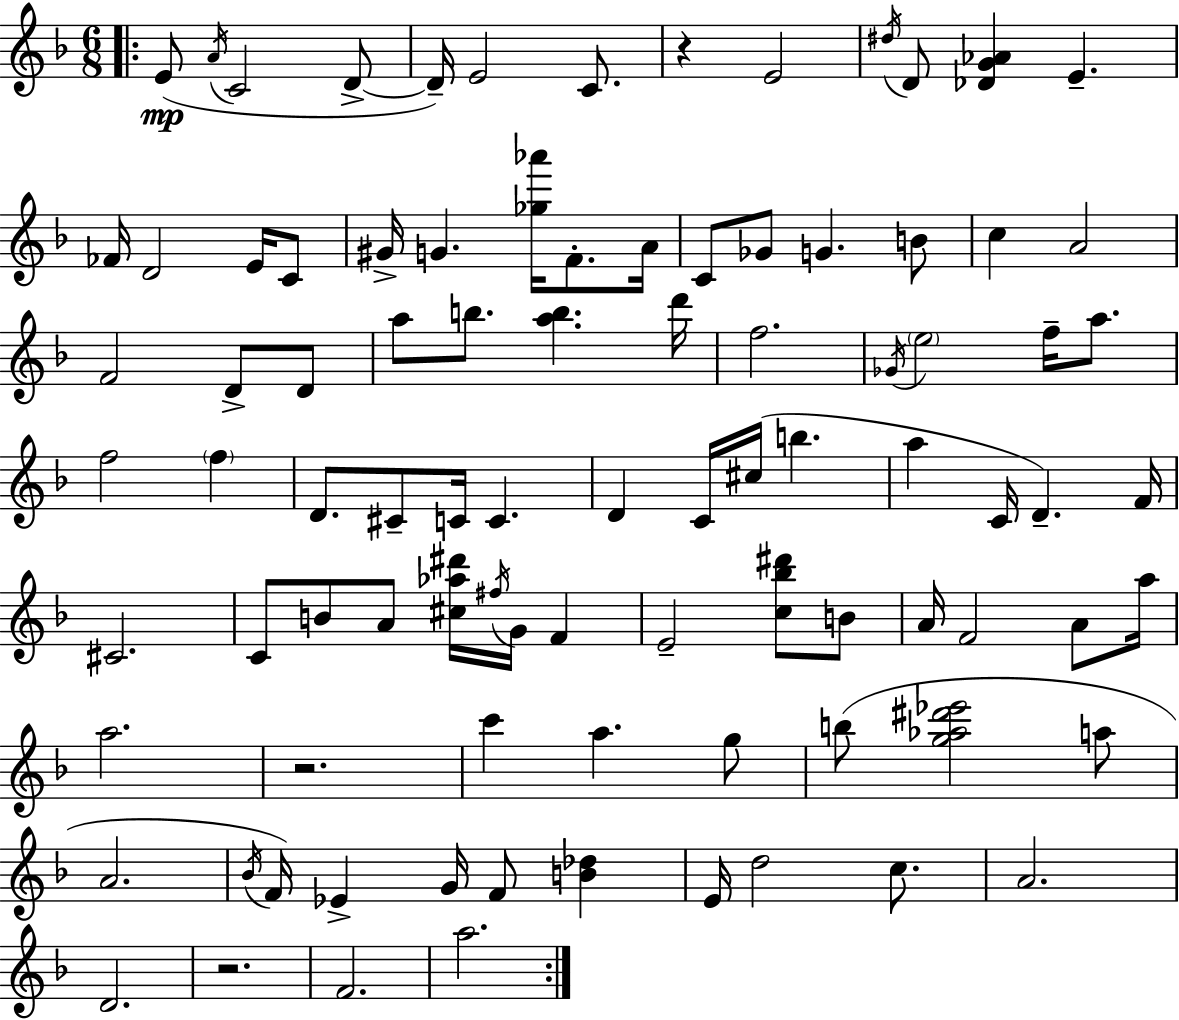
{
  \clef treble
  \numericTimeSignature
  \time 6/8
  \key d \minor
  \repeat volta 2 { \bar ".|:" e'8(\mp \acciaccatura { a'16 } c'2 d'8->~ | d'16--) e'2 c'8. | r4 e'2 | \acciaccatura { dis''16 } d'8 <des' g' aes'>4 e'4.-- | \break fes'16 d'2 e'16 c'8 | gis'16-> g'4. <ges'' aes'''>16 f'8.-. a'16 | c'8 ges'8 g'4. b'8 | c''4 a'2 | \break f'2 d'8-> d'8 | a''8 b''8. <a'' b''>4. d'''16 | f''2. | \acciaccatura { ges'16 } \parenthesize e''2 f''16-- a''8. | \break f''2 \parenthesize f''4 | d'8. cis'8-- c'16 c'4. | d'4 c'16 cis''16( b''4. | a''4 c'16 d'4.--) f'16 | \break cis'2. | c'8 b'8 a'8 <cis'' aes'' dis'''>16 \acciaccatura { fis''16 } g'16 f'4 | e'2-- <c'' bes'' dis'''>8 b'8 | a'16 f'2 a'8 a''16 | \break a''2. | r2. | c'''4 a''4. g''8 | b''8( <g'' aes'' dis''' ees'''>2 a''8 | \break a'2. | \acciaccatura { bes'16 }) f'16 ees'4-> g'16 f'8 <b' des''>4 | e'16 d''2 c''8. | a'2. | \break d'2. | r2. | f'2. | a''2. | \break }
}